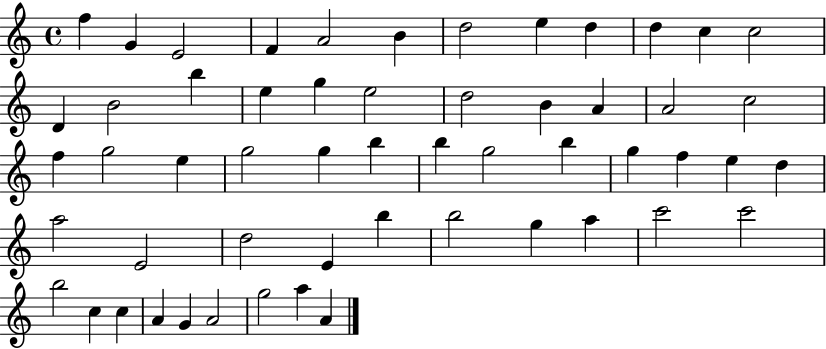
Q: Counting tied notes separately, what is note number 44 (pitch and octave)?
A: A5